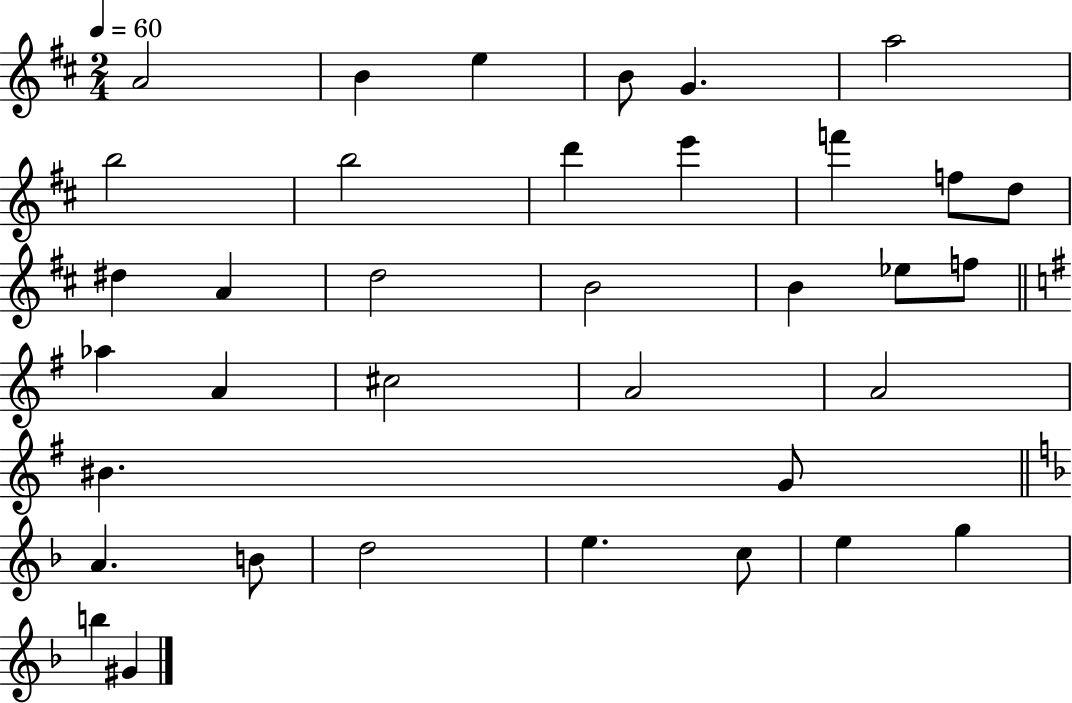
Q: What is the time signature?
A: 2/4